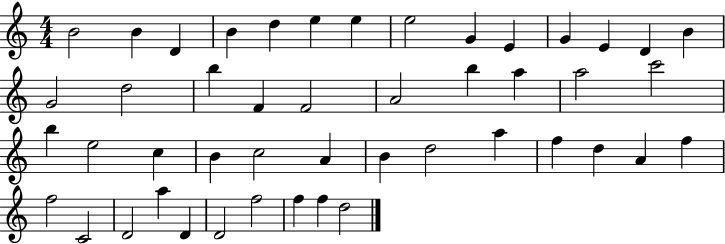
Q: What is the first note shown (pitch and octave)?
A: B4